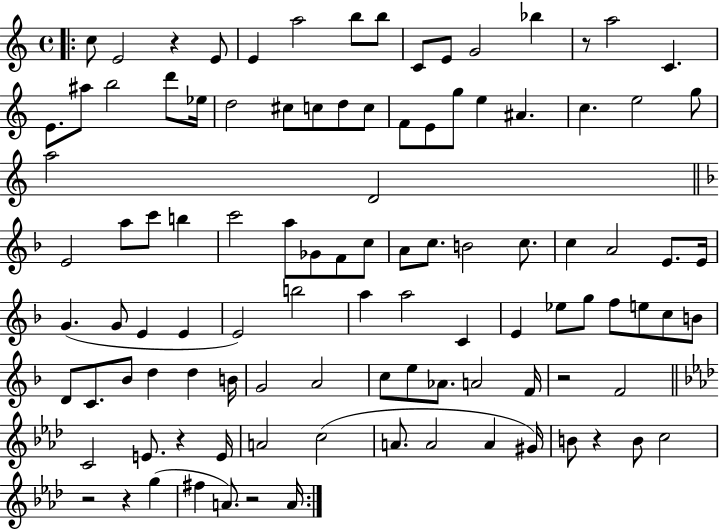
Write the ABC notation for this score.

X:1
T:
M:C
L:1/8
K:C
|: c E4 z2 E | E2 a4 b b | C E G4 _b2 | z a4 C3 |
E3/2 ^a b4 d' _e/2 | d4 ^c =c d =c | F E g e2 ^A3 | c3 e4 g |
a4 D4 ||
K:F
E4 a c' =b2 | c'4 a _G F c | A c3/2 =B4 c3/2 | c2 A4 E3/2 E/2 |
(G3 G E2 E2 | E4) =b4 | a2 a4 C2 | E2 _e g f =e c =B |
D C3/2 B d2 d2 =B/2 | G4 A4 | c e _A3/2 =A4 F/2 | z4 F4 ||
K:Ab
C4 =E3/2 z2 =E/2 | =A4 (c4 | =A3/2 =A4 =A2 ^G/2) | =B z2 =B c4 |
z4 z2 (g2 | ^f2 =A3/2) z4 =A/2 :|